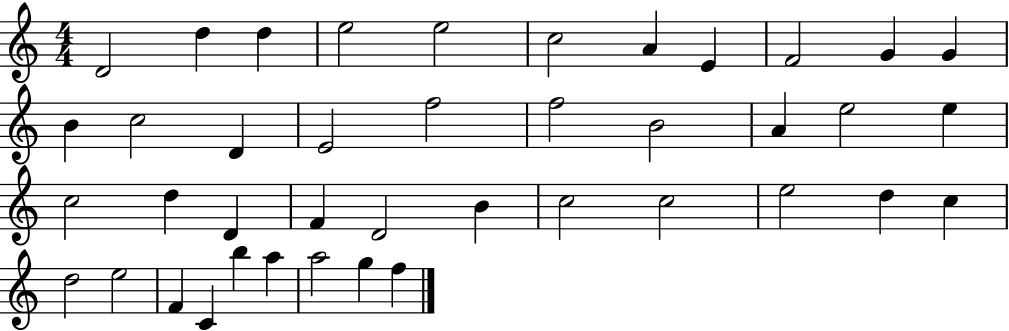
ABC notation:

X:1
T:
M:4/4
L:1/8
K:C
D4 d2 d2 | e4 e4 | c4 A2 E2 | F4 G2 G2 |
B2 c4 D2 | E4 f4 | f4 B4 | A2 e4 e2 |
c4 d2 D2 | F2 D4 B2 | c4 c4 | e4 d2 c2 |
d4 e4 | F2 C2 b2 a2 | a4 g2 f2 |]